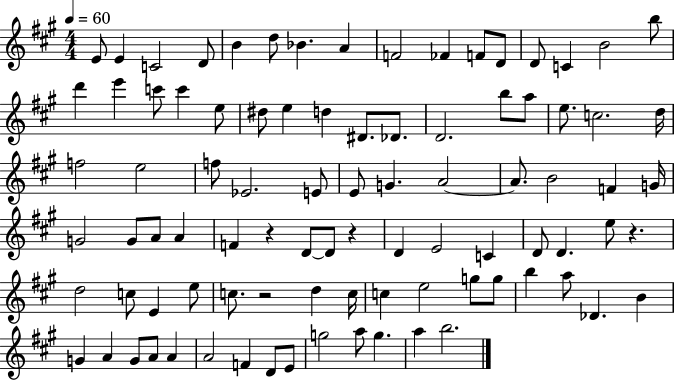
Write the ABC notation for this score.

X:1
T:
M:4/4
L:1/8
Q:1/4=60
K:A
E E2 =C4 D | B2 d _B3 A2 | =F4 _F2 =F D | D =C2 B4 b |
d'2 e'2 =c' =c'2 e | ^d e2 =d2 ^D3/2 _D3/2 | D6 b a | e3/2 =c6 d/2 |
=f4 e4 | =f _E6 =E | E =G3 A4- | A3/2 B4 =F2 =G/2 |
=G4 =G A A2 | =F2 z2 D- D z2 | D2 E4 =C2 | D D3 e z3 |
d4 =c E2 e | =c3/2 z4 d2 =c/2 | =c2 e4 =g =g | b2 a _D3 B2 |
=G2 A2 =G A A2 | A4 =F2 D E | =g4 a =g3 | a2 b6 |]